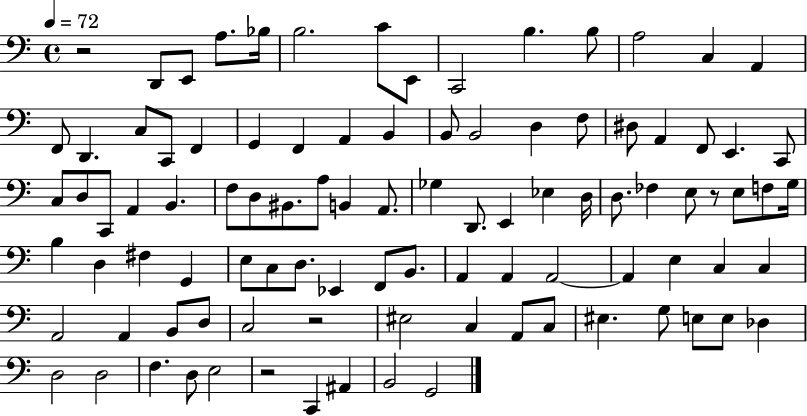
{
  \clef bass
  \time 4/4
  \defaultTimeSignature
  \key c \major
  \tempo 4 = 72
  r2 d,8 e,8 a8. bes16 | b2. c'8 e,8 | c,2 b4. b8 | a2 c4 a,4 | \break f,8 d,4. c8 c,8 f,4 | g,4 f,4 a,4 b,4 | b,8 b,2 d4 f8 | dis8 a,4 f,8 e,4. c,8 | \break c8 d8 c,8 a,4 b,4. | f8 d8 bis,8. a8 b,4 a,8. | ges4 d,8. e,4 ees4 d16 | d8. fes4 e8 r8 e8 f8 g16 | \break b4 d4 fis4 g,4 | e8 c8 d8. ees,4 f,8 b,8. | a,4 a,4 a,2~ | a,4 e4 c4 c4 | \break a,2 a,4 b,8 d8 | c2 r2 | eis2 c4 a,8 c8 | eis4. g8 e8 e8 des4 | \break d2 d2 | f4. d8 e2 | r2 c,4 ais,4 | b,2 g,2 | \break \bar "|."
}